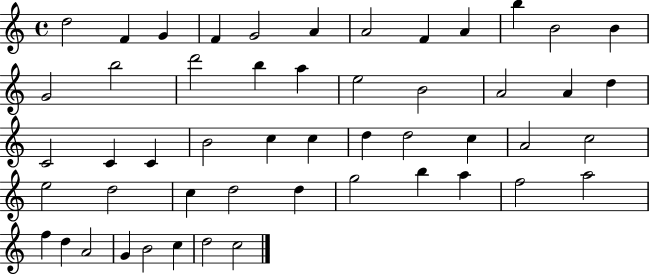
{
  \clef treble
  \time 4/4
  \defaultTimeSignature
  \key c \major
  d''2 f'4 g'4 | f'4 g'2 a'4 | a'2 f'4 a'4 | b''4 b'2 b'4 | \break g'2 b''2 | d'''2 b''4 a''4 | e''2 b'2 | a'2 a'4 d''4 | \break c'2 c'4 c'4 | b'2 c''4 c''4 | d''4 d''2 c''4 | a'2 c''2 | \break e''2 d''2 | c''4 d''2 d''4 | g''2 b''4 a''4 | f''2 a''2 | \break f''4 d''4 a'2 | g'4 b'2 c''4 | d''2 c''2 | \bar "|."
}